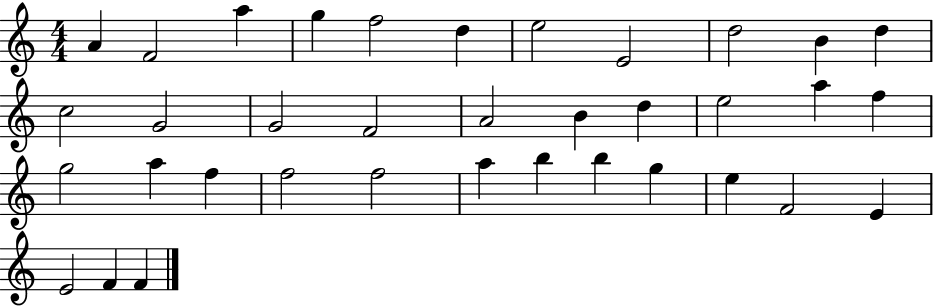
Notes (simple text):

A4/q F4/h A5/q G5/q F5/h D5/q E5/h E4/h D5/h B4/q D5/q C5/h G4/h G4/h F4/h A4/h B4/q D5/q E5/h A5/q F5/q G5/h A5/q F5/q F5/h F5/h A5/q B5/q B5/q G5/q E5/q F4/h E4/q E4/h F4/q F4/q